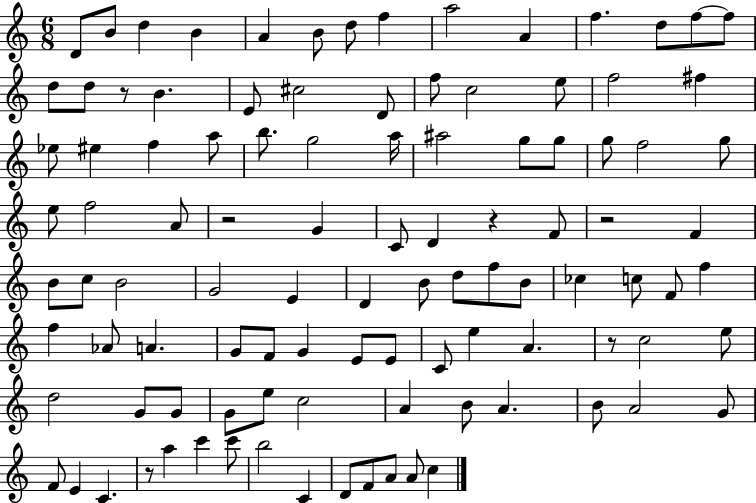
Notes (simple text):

D4/e B4/e D5/q B4/q A4/q B4/e D5/e F5/q A5/h A4/q F5/q. D5/e F5/e F5/e D5/e D5/e R/e B4/q. E4/e C#5/h D4/e F5/e C5/h E5/e F5/h F#5/q Eb5/e E#5/q F5/q A5/e B5/e. G5/h A5/s A#5/h G5/e G5/e G5/e F5/h G5/e E5/e F5/h A4/e R/h G4/q C4/e D4/q R/q F4/e R/h F4/q B4/e C5/e B4/h G4/h E4/q D4/q B4/e D5/e F5/e B4/e Cb5/q C5/e F4/e F5/q F5/q Ab4/e A4/q. G4/e F4/e G4/q E4/e E4/e C4/e E5/q A4/q. R/e C5/h E5/e D5/h G4/e G4/e G4/e E5/e C5/h A4/q B4/e A4/q. B4/e A4/h G4/e F4/e E4/q C4/q. R/e A5/q C6/q C6/e B5/h C4/q D4/e F4/e A4/e A4/e C5/q